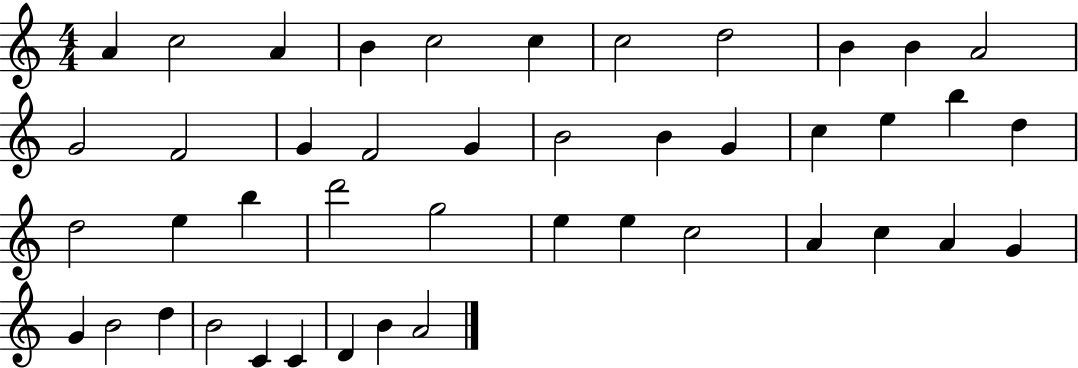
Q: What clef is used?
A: treble